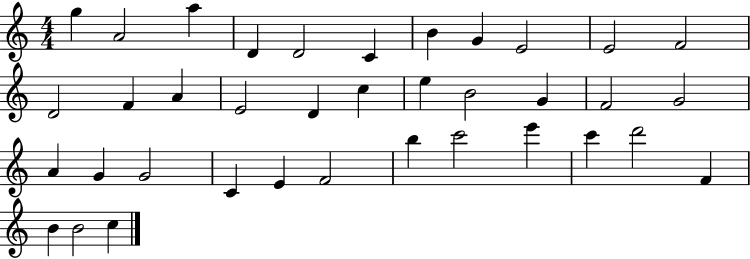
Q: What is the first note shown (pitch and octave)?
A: G5